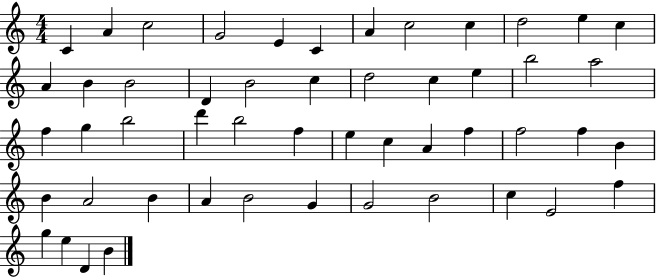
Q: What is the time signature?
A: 4/4